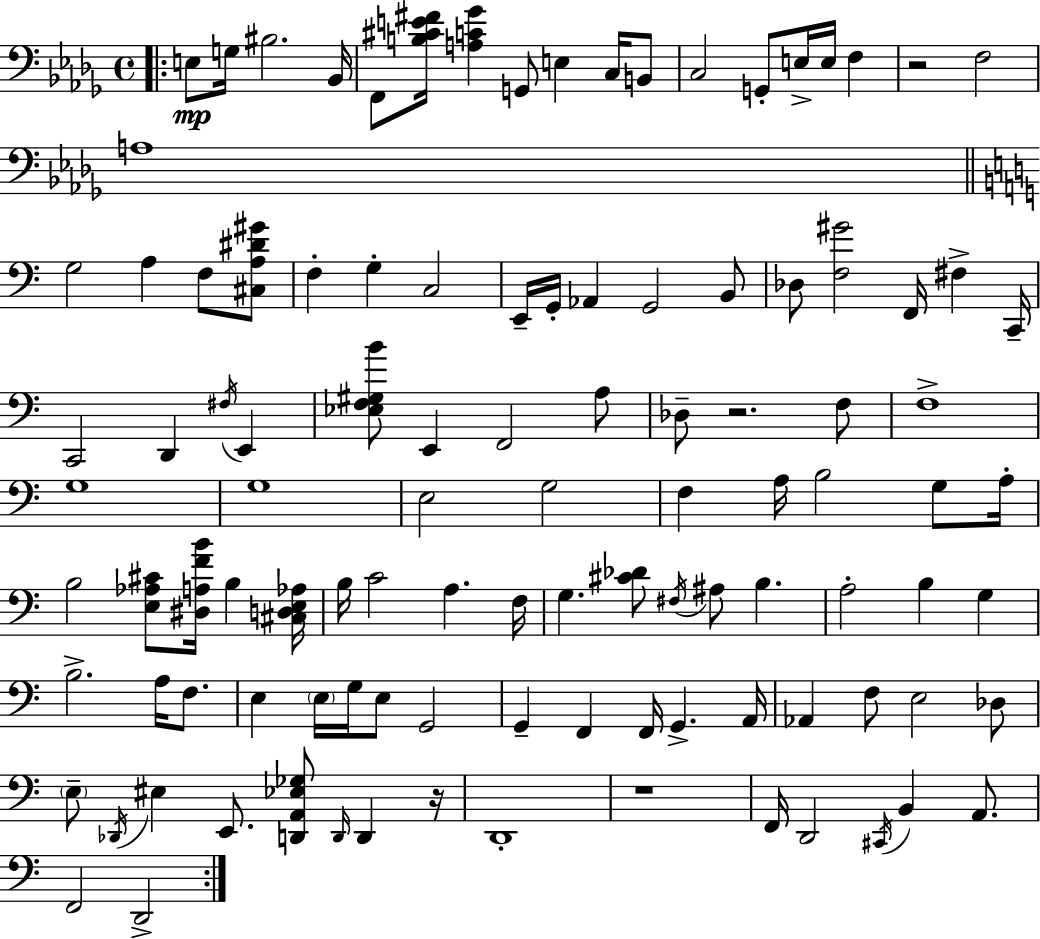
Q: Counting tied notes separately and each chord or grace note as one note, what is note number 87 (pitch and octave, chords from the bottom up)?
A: F3